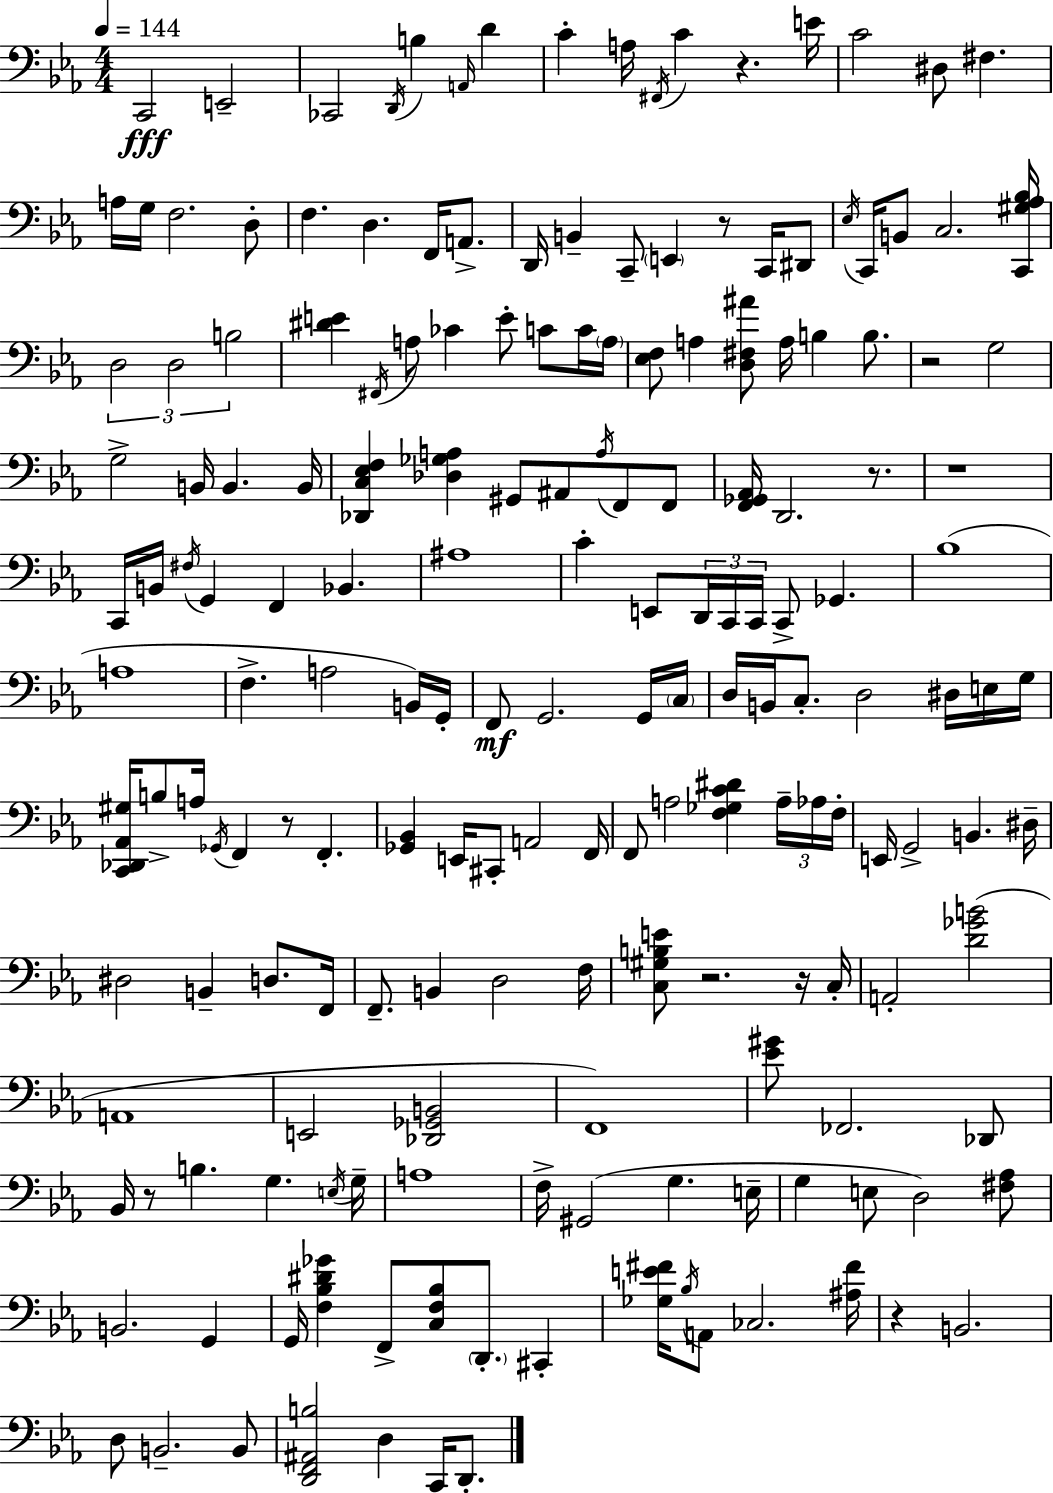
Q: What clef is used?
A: bass